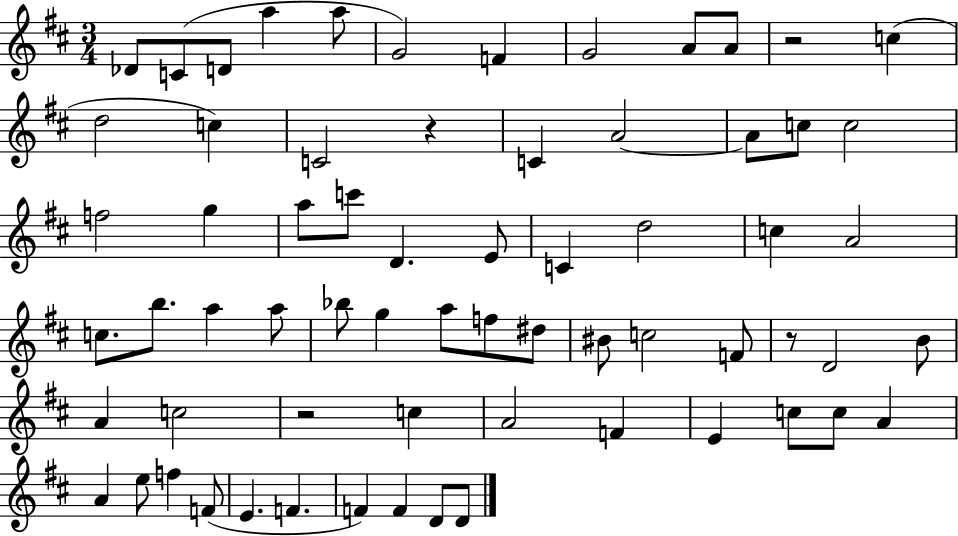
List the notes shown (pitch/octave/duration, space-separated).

Db4/e C4/e D4/e A5/q A5/e G4/h F4/q G4/h A4/e A4/e R/h C5/q D5/h C5/q C4/h R/q C4/q A4/h A4/e C5/e C5/h F5/h G5/q A5/e C6/e D4/q. E4/e C4/q D5/h C5/q A4/h C5/e. B5/e. A5/q A5/e Bb5/e G5/q A5/e F5/e D#5/e B#4/e C5/h F4/e R/e D4/h B4/e A4/q C5/h R/h C5/q A4/h F4/q E4/q C5/e C5/e A4/q A4/q E5/e F5/q F4/e E4/q. F4/q. F4/q F4/q D4/e D4/e